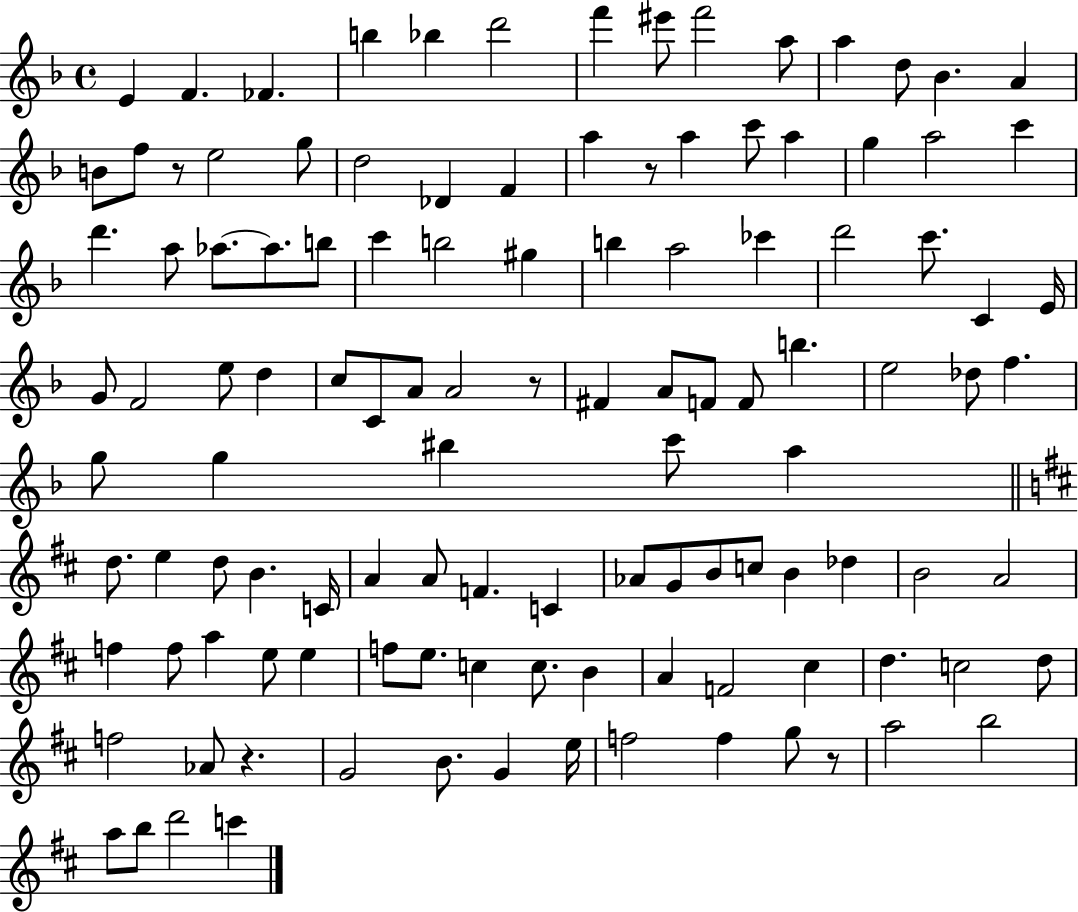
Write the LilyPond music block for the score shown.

{
  \clef treble
  \time 4/4
  \defaultTimeSignature
  \key f \major
  e'4 f'4. fes'4. | b''4 bes''4 d'''2 | f'''4 eis'''8 f'''2 a''8 | a''4 d''8 bes'4. a'4 | \break b'8 f''8 r8 e''2 g''8 | d''2 des'4 f'4 | a''4 r8 a''4 c'''8 a''4 | g''4 a''2 c'''4 | \break d'''4. a''8 aes''8.~ aes''8. b''8 | c'''4 b''2 gis''4 | b''4 a''2 ces'''4 | d'''2 c'''8. c'4 e'16 | \break g'8 f'2 e''8 d''4 | c''8 c'8 a'8 a'2 r8 | fis'4 a'8 f'8 f'8 b''4. | e''2 des''8 f''4. | \break g''8 g''4 bis''4 c'''8 a''4 | \bar "||" \break \key b \minor d''8. e''4 d''8 b'4. c'16 | a'4 a'8 f'4. c'4 | aes'8 g'8 b'8 c''8 b'4 des''4 | b'2 a'2 | \break f''4 f''8 a''4 e''8 e''4 | f''8 e''8. c''4 c''8. b'4 | a'4 f'2 cis''4 | d''4. c''2 d''8 | \break f''2 aes'8 r4. | g'2 b'8. g'4 e''16 | f''2 f''4 g''8 r8 | a''2 b''2 | \break a''8 b''8 d'''2 c'''4 | \bar "|."
}